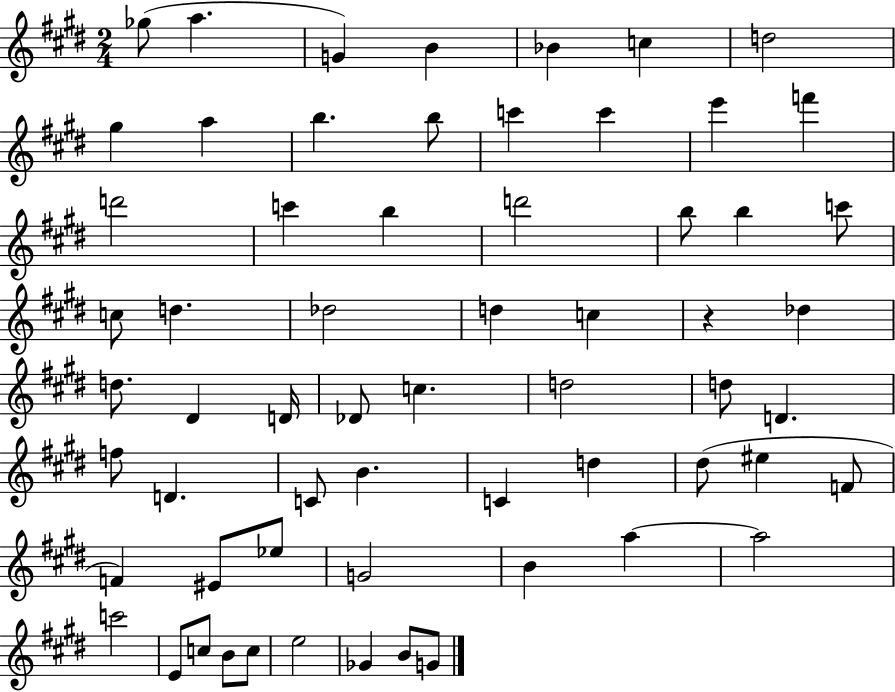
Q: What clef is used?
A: treble